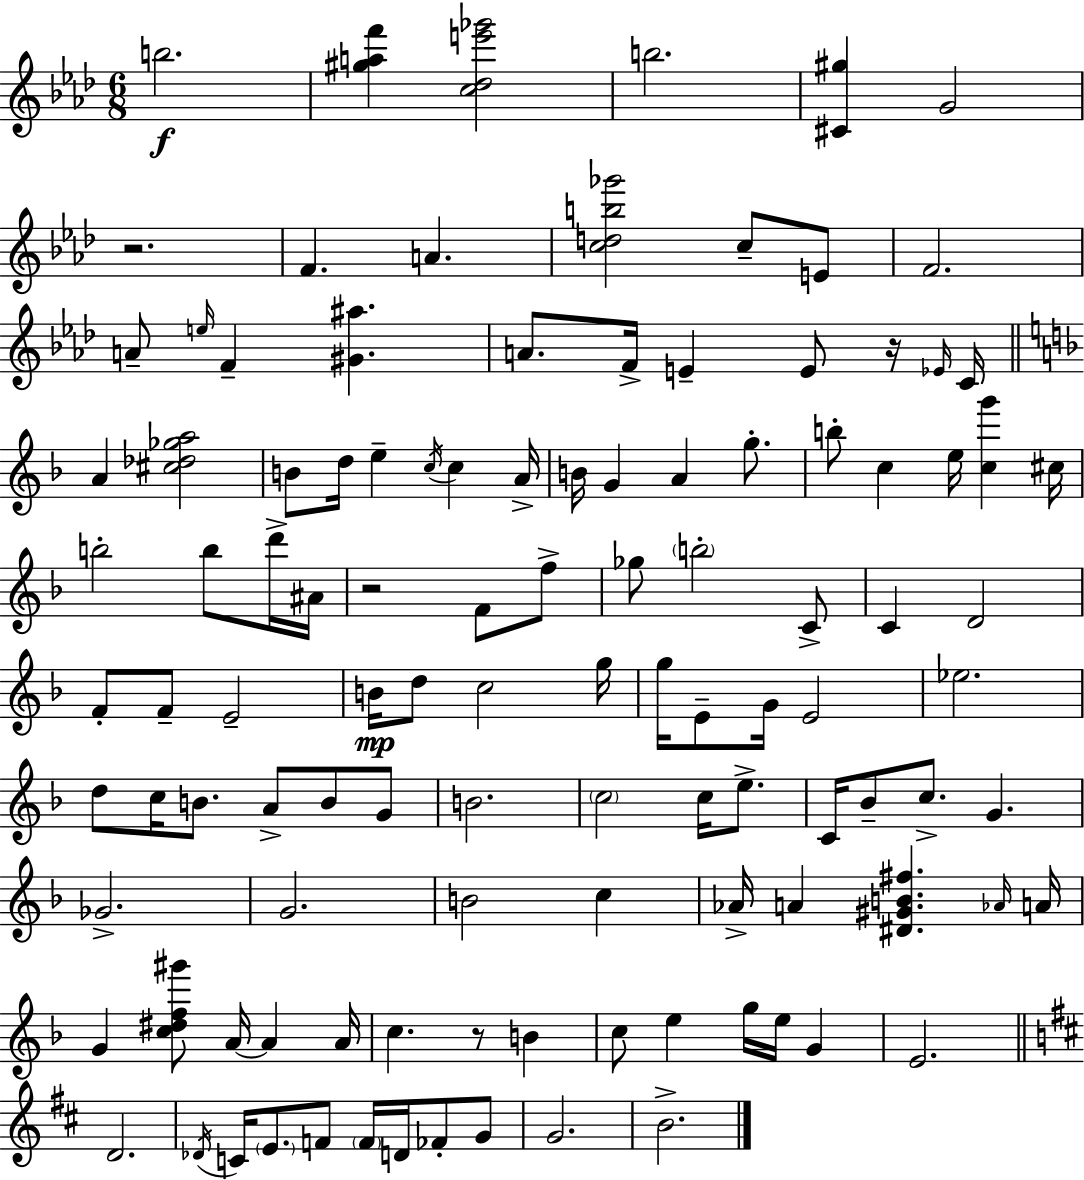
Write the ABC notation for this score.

X:1
T:
M:6/8
L:1/8
K:Fm
!f!=b6 | [^g=af']2 [cd=e'_g']4 | =b6 | [^C^g]2 =G4 |
z6 | F3 =A3 | [c=d=b_g']4 !tenuto!c =E | F6 |
!tenuto!=A {=e/2} !tenuto!F2 [^G^a]3 | =A3/2 !accent!F/2 !tenuto!=E2 =E z/2 {_E/2} C/2 ||
K:F
A2 [^c_d_ga]4 | =B d/2 !tenuto!e2 {/c/2} c2 !accent!A/2 | =B/2 G2 A2 .g3/2 | .=b c2 e/2 [cg']2 ^c/2 |
.=b4 =b !accent!d'/2 ^A/2 | z4 F !accent!f | _g .=b4 !accent!C | C2 D4 |
.F !tenuto!F !tenuto!E4 | !mp!=B/2 d c4 g/2 | g/2 !tenuto!E G/2 E4 | _e6 |
d c/2 =B3/2 !accent!A =B G | =B6 | c4 c/2 !accent!e3/2 | C/2 !tenuto!B !accent!c3/2 G3 |
!accent!_G6 | G6 | =B4 c2 | !accent!_A/2 =A2 [^D^G=B^f]3 {_A/2} =A/2 |
G2 [c^df^g'] A/2- A2 A/2 | c3 z =B2 | c e2 g/2 e/2 G2 | E6 ||
K:Bm
D6 | {/_D/2} =C/2 E3/2 =F =F/2 =D/2 ._F G | G6 | !accent!B6 |]